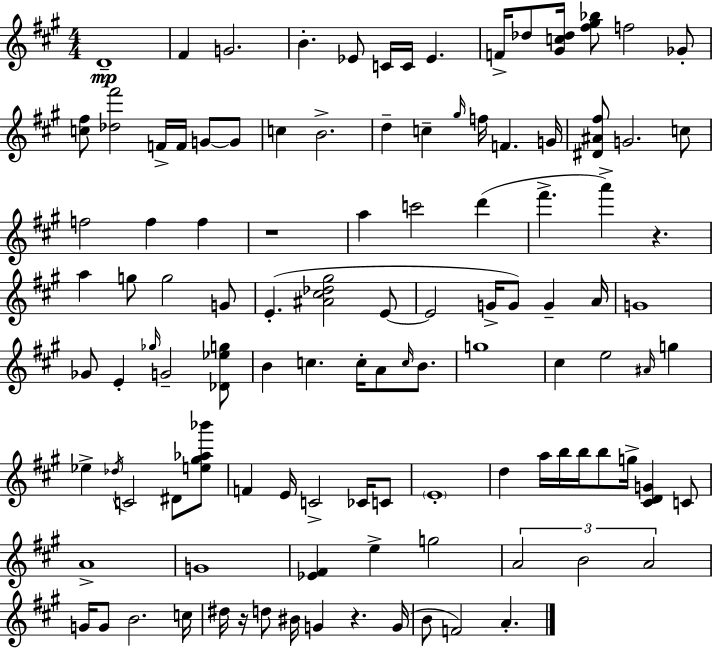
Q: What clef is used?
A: treble